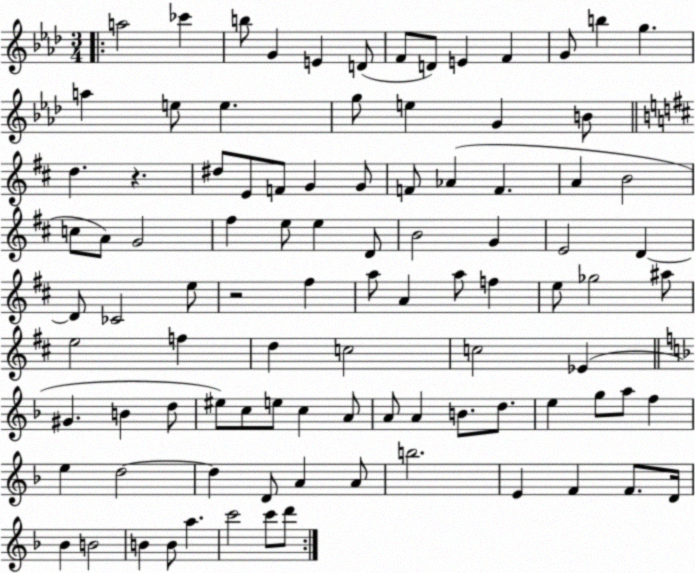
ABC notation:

X:1
T:
M:3/4
L:1/8
K:Ab
|: =a4 _c'2 | =b G2 =E2 (=D | F =D) =E2 F2 | G =b2 g3 |
=a2 =e =e3 | g =e2 G2 =B ||
K:D
d3 z3 | ^d E =F G2 G | =F (_A2 =F3 | A2 B4 |
=c A) G4 | f2 e e2 D | B4 G2 | E4 D2- |
D _C4 e | z4 f2 | a A2 a =f2 | e _g4 ^a |
e4 =f2 | d2 =c4 | =c4 (_E2 ||
K:Dm
^G3 =B2 d | ^e) c =e c2 A | A A2 =B3/2 d3/2 | e2 g a f2 |
e2 d4- | d2 D A2 A | =b6 | E2 F2 F3/2 D/2 |
B2 =B4 | =B2 =B a3 | c'4 c' d' :|